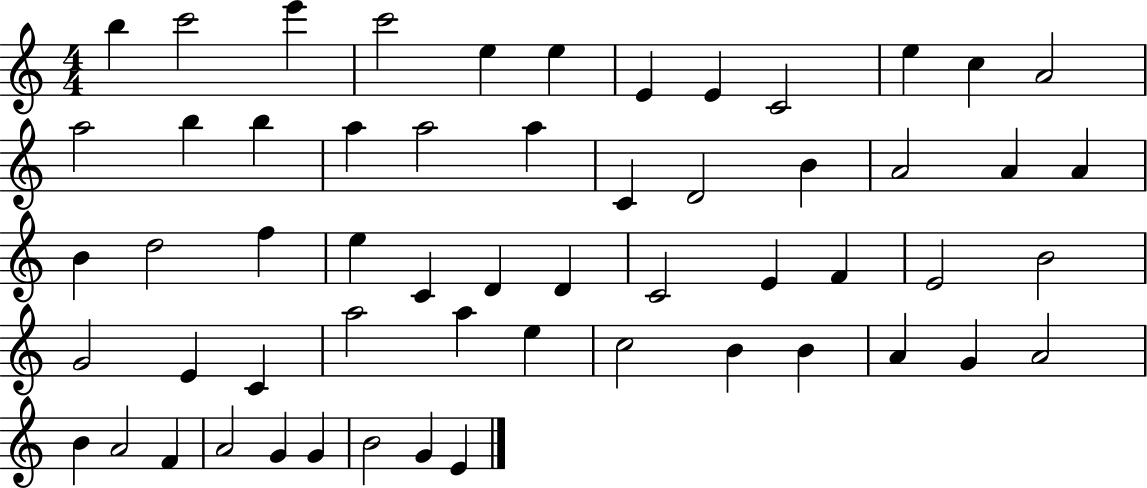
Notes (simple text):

B5/q C6/h E6/q C6/h E5/q E5/q E4/q E4/q C4/h E5/q C5/q A4/h A5/h B5/q B5/q A5/q A5/h A5/q C4/q D4/h B4/q A4/h A4/q A4/q B4/q D5/h F5/q E5/q C4/q D4/q D4/q C4/h E4/q F4/q E4/h B4/h G4/h E4/q C4/q A5/h A5/q E5/q C5/h B4/q B4/q A4/q G4/q A4/h B4/q A4/h F4/q A4/h G4/q G4/q B4/h G4/q E4/q